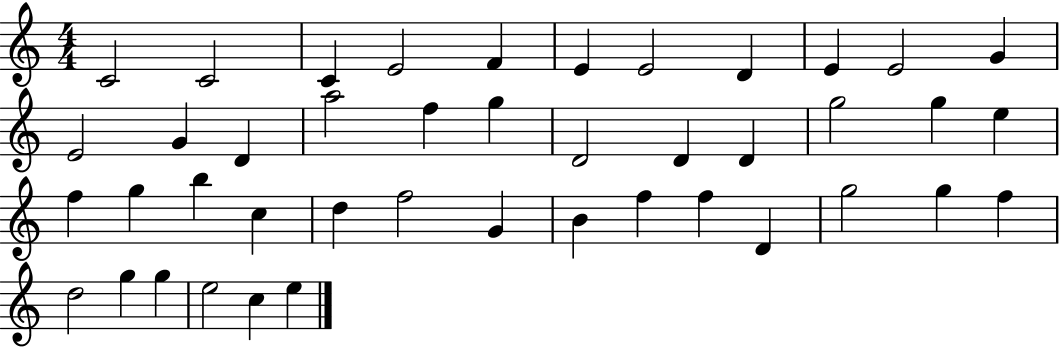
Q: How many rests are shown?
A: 0